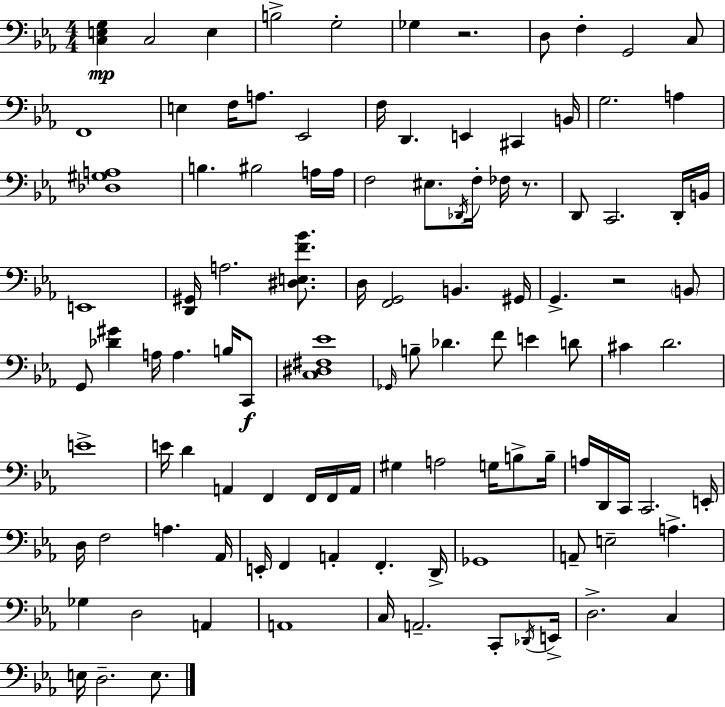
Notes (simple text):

[C3,E3,G3]/q C3/h E3/q B3/h G3/h Gb3/q R/h. D3/e F3/q G2/h C3/e F2/w E3/q F3/s A3/e. Eb2/h F3/s D2/q. E2/q C#2/q B2/s G3/h. A3/q [Db3,G#3,A3]/w B3/q. B#3/h A3/s A3/s F3/h E#3/e. {Db2/s} F3/s Fb3/s R/e. D2/e C2/h. D2/s B2/s E2/w [D2,G#2]/s A3/h. [D#3,E3,F4,Bb4]/e. D3/s [F2,G2]/h B2/q. G#2/s G2/q. R/h B2/e G2/e [Db4,G#4]/q A3/s A3/q. B3/s C2/e [C3,D#3,F#3,Eb4]/w {Gb2/s} B3/e Db4/q. F4/e E4/q D4/e C#4/q D4/h. E4/w E4/s D4/q A2/q F2/q F2/s F2/s A2/s G#3/q A3/h G3/s B3/e B3/s A3/s D2/s C2/s C2/h. E2/s D3/s F3/h A3/q. Ab2/s E2/s F2/q A2/q F2/q. D2/s Gb2/w A2/e E3/h A3/q. Gb3/q D3/h A2/q A2/w C3/s A2/h. C2/e {Db2/s} E2/s D3/h. C3/q E3/s D3/h. E3/e.